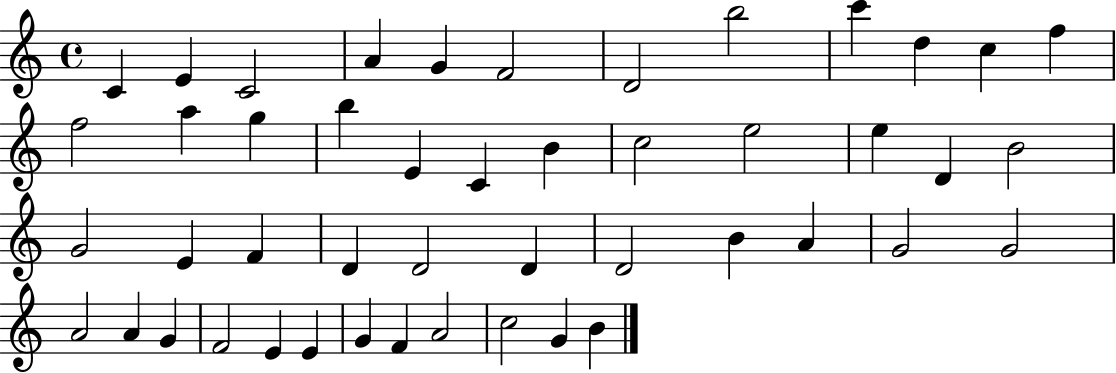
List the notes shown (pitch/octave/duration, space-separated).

C4/q E4/q C4/h A4/q G4/q F4/h D4/h B5/h C6/q D5/q C5/q F5/q F5/h A5/q G5/q B5/q E4/q C4/q B4/q C5/h E5/h E5/q D4/q B4/h G4/h E4/q F4/q D4/q D4/h D4/q D4/h B4/q A4/q G4/h G4/h A4/h A4/q G4/q F4/h E4/q E4/q G4/q F4/q A4/h C5/h G4/q B4/q